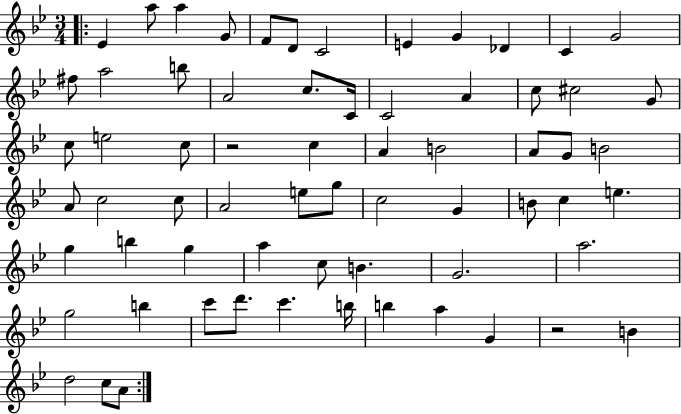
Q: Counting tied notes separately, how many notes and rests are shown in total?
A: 66